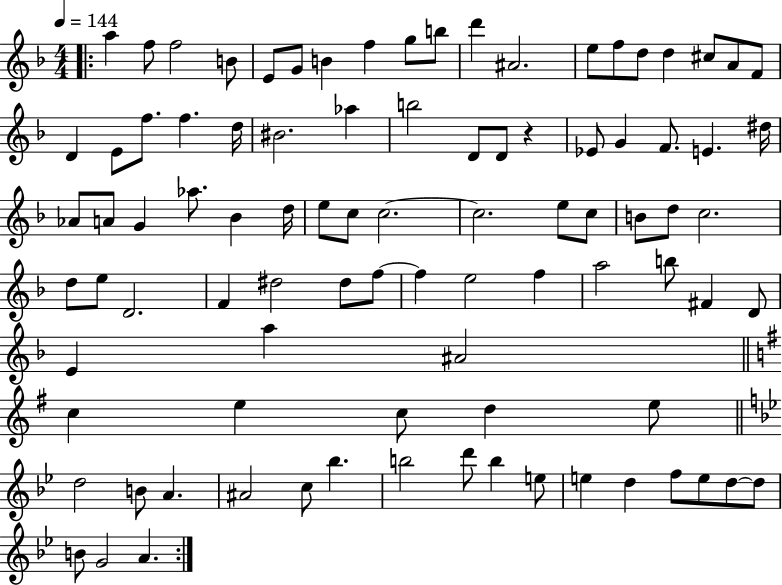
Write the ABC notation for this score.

X:1
T:
M:4/4
L:1/8
Q:1/4=144
K:F
|: a2 f f4 =B | E G =B2 f2 g =b | d'2 ^A6 | e f d d2 ^c A F |
D2 E f3/2 f3 d/2 | ^B6 _a2 | =b4 D D z2 | _E G2 F3/2 =E3 ^d/2 |
_A =A G2 _a3/2 B2 d/2 | e c c6- | c6 e c | =B d c6 |
d e D6 | F2 ^d4 ^d f- | f2 e4 f2 | a4 =b ^F2 D |
E2 a2 ^A4 ||
K:G
c2 e2 c d2 e ||
K:Bb
d4 =B A3 | ^A4 c b3 | =b4 d' =b2 =e | =e2 d2 f =e d- d |
=B G4 A3 :|